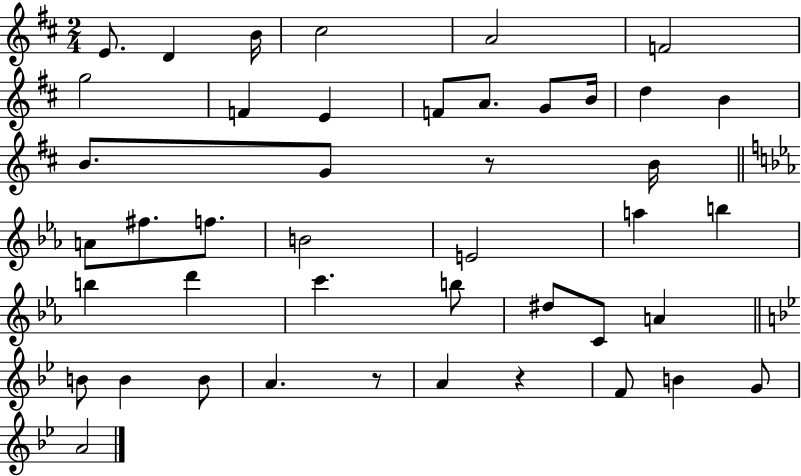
{
  \clef treble
  \numericTimeSignature
  \time 2/4
  \key d \major
  e'8. d'4 b'16 | cis''2 | a'2 | f'2 | \break g''2 | f'4 e'4 | f'8 a'8. g'8 b'16 | d''4 b'4 | \break b'8. g'8 r8 b'16 | \bar "||" \break \key ees \major a'8 fis''8. f''8. | b'2 | e'2 | a''4 b''4 | \break b''4 d'''4 | c'''4. b''8 | dis''8 c'8 a'4 | \bar "||" \break \key g \minor b'8 b'4 b'8 | a'4. r8 | a'4 r4 | f'8 b'4 g'8 | \break a'2 | \bar "|."
}